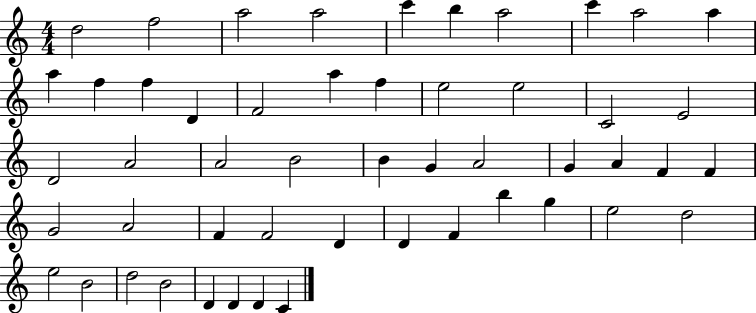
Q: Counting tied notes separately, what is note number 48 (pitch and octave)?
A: D4